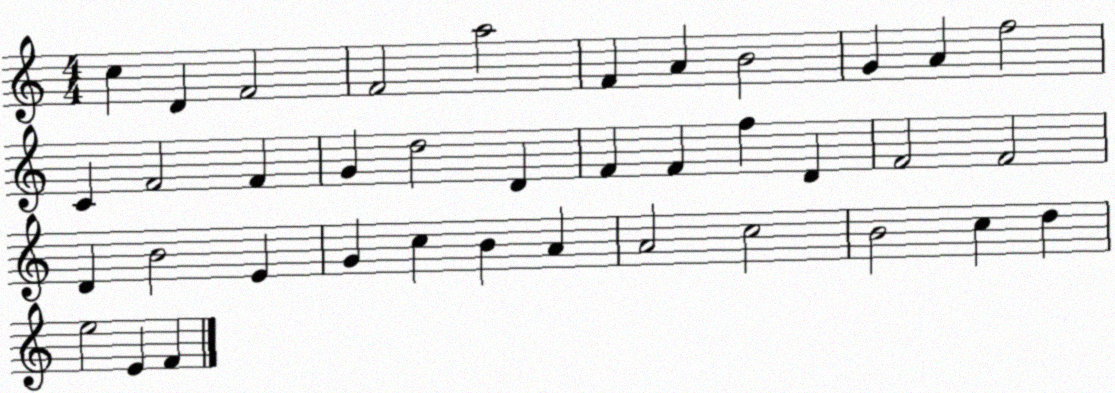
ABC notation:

X:1
T:
M:4/4
L:1/8
K:C
c2 D2 F4 | F4 a4 | F2 A2 B4 | G2 A2 f4 |
C2 F4 F2 | G2 d4 D2 | F2 F2 f2 D2 | F4 F4 |
D2 B4 E2 | G2 c2 B2 A2 | A4 c4 | B4 c2 d2 |
e4 E2 F2 |]